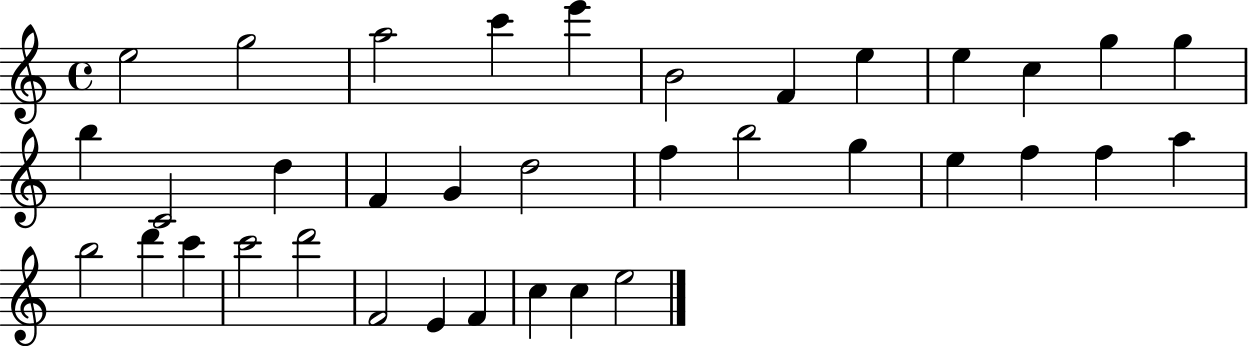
E5/h G5/h A5/h C6/q E6/q B4/h F4/q E5/q E5/q C5/q G5/q G5/q B5/q C4/h D5/q F4/q G4/q D5/h F5/q B5/h G5/q E5/q F5/q F5/q A5/q B5/h D6/q C6/q C6/h D6/h F4/h E4/q F4/q C5/q C5/q E5/h